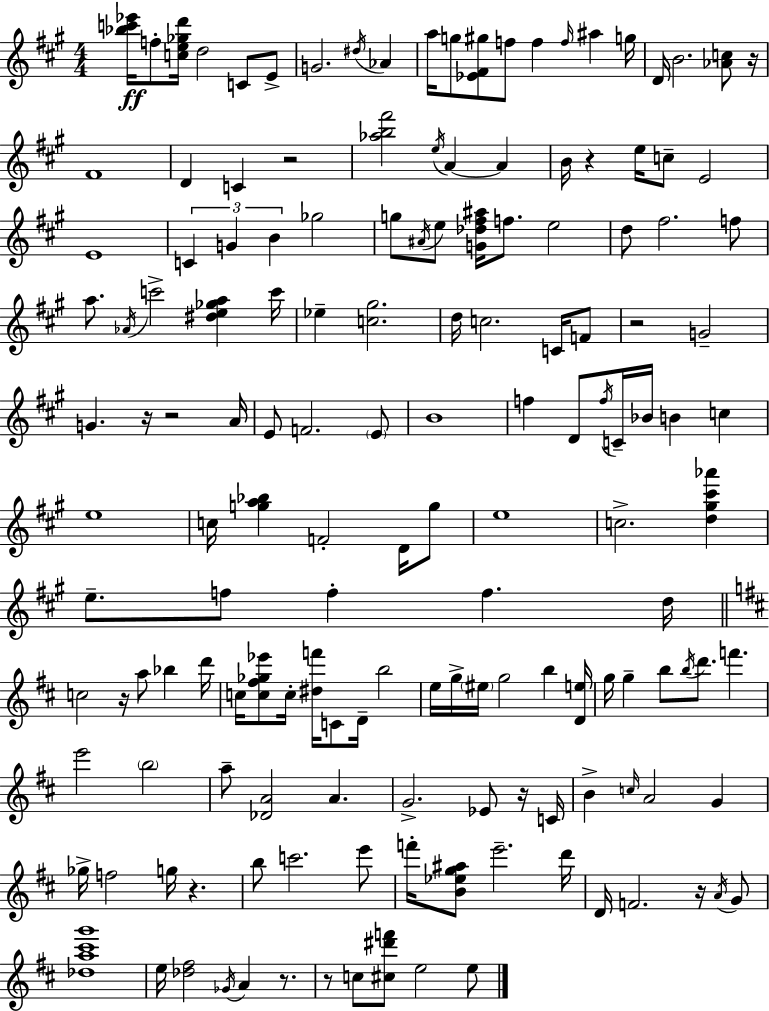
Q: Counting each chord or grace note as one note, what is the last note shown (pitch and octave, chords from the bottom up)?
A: E5